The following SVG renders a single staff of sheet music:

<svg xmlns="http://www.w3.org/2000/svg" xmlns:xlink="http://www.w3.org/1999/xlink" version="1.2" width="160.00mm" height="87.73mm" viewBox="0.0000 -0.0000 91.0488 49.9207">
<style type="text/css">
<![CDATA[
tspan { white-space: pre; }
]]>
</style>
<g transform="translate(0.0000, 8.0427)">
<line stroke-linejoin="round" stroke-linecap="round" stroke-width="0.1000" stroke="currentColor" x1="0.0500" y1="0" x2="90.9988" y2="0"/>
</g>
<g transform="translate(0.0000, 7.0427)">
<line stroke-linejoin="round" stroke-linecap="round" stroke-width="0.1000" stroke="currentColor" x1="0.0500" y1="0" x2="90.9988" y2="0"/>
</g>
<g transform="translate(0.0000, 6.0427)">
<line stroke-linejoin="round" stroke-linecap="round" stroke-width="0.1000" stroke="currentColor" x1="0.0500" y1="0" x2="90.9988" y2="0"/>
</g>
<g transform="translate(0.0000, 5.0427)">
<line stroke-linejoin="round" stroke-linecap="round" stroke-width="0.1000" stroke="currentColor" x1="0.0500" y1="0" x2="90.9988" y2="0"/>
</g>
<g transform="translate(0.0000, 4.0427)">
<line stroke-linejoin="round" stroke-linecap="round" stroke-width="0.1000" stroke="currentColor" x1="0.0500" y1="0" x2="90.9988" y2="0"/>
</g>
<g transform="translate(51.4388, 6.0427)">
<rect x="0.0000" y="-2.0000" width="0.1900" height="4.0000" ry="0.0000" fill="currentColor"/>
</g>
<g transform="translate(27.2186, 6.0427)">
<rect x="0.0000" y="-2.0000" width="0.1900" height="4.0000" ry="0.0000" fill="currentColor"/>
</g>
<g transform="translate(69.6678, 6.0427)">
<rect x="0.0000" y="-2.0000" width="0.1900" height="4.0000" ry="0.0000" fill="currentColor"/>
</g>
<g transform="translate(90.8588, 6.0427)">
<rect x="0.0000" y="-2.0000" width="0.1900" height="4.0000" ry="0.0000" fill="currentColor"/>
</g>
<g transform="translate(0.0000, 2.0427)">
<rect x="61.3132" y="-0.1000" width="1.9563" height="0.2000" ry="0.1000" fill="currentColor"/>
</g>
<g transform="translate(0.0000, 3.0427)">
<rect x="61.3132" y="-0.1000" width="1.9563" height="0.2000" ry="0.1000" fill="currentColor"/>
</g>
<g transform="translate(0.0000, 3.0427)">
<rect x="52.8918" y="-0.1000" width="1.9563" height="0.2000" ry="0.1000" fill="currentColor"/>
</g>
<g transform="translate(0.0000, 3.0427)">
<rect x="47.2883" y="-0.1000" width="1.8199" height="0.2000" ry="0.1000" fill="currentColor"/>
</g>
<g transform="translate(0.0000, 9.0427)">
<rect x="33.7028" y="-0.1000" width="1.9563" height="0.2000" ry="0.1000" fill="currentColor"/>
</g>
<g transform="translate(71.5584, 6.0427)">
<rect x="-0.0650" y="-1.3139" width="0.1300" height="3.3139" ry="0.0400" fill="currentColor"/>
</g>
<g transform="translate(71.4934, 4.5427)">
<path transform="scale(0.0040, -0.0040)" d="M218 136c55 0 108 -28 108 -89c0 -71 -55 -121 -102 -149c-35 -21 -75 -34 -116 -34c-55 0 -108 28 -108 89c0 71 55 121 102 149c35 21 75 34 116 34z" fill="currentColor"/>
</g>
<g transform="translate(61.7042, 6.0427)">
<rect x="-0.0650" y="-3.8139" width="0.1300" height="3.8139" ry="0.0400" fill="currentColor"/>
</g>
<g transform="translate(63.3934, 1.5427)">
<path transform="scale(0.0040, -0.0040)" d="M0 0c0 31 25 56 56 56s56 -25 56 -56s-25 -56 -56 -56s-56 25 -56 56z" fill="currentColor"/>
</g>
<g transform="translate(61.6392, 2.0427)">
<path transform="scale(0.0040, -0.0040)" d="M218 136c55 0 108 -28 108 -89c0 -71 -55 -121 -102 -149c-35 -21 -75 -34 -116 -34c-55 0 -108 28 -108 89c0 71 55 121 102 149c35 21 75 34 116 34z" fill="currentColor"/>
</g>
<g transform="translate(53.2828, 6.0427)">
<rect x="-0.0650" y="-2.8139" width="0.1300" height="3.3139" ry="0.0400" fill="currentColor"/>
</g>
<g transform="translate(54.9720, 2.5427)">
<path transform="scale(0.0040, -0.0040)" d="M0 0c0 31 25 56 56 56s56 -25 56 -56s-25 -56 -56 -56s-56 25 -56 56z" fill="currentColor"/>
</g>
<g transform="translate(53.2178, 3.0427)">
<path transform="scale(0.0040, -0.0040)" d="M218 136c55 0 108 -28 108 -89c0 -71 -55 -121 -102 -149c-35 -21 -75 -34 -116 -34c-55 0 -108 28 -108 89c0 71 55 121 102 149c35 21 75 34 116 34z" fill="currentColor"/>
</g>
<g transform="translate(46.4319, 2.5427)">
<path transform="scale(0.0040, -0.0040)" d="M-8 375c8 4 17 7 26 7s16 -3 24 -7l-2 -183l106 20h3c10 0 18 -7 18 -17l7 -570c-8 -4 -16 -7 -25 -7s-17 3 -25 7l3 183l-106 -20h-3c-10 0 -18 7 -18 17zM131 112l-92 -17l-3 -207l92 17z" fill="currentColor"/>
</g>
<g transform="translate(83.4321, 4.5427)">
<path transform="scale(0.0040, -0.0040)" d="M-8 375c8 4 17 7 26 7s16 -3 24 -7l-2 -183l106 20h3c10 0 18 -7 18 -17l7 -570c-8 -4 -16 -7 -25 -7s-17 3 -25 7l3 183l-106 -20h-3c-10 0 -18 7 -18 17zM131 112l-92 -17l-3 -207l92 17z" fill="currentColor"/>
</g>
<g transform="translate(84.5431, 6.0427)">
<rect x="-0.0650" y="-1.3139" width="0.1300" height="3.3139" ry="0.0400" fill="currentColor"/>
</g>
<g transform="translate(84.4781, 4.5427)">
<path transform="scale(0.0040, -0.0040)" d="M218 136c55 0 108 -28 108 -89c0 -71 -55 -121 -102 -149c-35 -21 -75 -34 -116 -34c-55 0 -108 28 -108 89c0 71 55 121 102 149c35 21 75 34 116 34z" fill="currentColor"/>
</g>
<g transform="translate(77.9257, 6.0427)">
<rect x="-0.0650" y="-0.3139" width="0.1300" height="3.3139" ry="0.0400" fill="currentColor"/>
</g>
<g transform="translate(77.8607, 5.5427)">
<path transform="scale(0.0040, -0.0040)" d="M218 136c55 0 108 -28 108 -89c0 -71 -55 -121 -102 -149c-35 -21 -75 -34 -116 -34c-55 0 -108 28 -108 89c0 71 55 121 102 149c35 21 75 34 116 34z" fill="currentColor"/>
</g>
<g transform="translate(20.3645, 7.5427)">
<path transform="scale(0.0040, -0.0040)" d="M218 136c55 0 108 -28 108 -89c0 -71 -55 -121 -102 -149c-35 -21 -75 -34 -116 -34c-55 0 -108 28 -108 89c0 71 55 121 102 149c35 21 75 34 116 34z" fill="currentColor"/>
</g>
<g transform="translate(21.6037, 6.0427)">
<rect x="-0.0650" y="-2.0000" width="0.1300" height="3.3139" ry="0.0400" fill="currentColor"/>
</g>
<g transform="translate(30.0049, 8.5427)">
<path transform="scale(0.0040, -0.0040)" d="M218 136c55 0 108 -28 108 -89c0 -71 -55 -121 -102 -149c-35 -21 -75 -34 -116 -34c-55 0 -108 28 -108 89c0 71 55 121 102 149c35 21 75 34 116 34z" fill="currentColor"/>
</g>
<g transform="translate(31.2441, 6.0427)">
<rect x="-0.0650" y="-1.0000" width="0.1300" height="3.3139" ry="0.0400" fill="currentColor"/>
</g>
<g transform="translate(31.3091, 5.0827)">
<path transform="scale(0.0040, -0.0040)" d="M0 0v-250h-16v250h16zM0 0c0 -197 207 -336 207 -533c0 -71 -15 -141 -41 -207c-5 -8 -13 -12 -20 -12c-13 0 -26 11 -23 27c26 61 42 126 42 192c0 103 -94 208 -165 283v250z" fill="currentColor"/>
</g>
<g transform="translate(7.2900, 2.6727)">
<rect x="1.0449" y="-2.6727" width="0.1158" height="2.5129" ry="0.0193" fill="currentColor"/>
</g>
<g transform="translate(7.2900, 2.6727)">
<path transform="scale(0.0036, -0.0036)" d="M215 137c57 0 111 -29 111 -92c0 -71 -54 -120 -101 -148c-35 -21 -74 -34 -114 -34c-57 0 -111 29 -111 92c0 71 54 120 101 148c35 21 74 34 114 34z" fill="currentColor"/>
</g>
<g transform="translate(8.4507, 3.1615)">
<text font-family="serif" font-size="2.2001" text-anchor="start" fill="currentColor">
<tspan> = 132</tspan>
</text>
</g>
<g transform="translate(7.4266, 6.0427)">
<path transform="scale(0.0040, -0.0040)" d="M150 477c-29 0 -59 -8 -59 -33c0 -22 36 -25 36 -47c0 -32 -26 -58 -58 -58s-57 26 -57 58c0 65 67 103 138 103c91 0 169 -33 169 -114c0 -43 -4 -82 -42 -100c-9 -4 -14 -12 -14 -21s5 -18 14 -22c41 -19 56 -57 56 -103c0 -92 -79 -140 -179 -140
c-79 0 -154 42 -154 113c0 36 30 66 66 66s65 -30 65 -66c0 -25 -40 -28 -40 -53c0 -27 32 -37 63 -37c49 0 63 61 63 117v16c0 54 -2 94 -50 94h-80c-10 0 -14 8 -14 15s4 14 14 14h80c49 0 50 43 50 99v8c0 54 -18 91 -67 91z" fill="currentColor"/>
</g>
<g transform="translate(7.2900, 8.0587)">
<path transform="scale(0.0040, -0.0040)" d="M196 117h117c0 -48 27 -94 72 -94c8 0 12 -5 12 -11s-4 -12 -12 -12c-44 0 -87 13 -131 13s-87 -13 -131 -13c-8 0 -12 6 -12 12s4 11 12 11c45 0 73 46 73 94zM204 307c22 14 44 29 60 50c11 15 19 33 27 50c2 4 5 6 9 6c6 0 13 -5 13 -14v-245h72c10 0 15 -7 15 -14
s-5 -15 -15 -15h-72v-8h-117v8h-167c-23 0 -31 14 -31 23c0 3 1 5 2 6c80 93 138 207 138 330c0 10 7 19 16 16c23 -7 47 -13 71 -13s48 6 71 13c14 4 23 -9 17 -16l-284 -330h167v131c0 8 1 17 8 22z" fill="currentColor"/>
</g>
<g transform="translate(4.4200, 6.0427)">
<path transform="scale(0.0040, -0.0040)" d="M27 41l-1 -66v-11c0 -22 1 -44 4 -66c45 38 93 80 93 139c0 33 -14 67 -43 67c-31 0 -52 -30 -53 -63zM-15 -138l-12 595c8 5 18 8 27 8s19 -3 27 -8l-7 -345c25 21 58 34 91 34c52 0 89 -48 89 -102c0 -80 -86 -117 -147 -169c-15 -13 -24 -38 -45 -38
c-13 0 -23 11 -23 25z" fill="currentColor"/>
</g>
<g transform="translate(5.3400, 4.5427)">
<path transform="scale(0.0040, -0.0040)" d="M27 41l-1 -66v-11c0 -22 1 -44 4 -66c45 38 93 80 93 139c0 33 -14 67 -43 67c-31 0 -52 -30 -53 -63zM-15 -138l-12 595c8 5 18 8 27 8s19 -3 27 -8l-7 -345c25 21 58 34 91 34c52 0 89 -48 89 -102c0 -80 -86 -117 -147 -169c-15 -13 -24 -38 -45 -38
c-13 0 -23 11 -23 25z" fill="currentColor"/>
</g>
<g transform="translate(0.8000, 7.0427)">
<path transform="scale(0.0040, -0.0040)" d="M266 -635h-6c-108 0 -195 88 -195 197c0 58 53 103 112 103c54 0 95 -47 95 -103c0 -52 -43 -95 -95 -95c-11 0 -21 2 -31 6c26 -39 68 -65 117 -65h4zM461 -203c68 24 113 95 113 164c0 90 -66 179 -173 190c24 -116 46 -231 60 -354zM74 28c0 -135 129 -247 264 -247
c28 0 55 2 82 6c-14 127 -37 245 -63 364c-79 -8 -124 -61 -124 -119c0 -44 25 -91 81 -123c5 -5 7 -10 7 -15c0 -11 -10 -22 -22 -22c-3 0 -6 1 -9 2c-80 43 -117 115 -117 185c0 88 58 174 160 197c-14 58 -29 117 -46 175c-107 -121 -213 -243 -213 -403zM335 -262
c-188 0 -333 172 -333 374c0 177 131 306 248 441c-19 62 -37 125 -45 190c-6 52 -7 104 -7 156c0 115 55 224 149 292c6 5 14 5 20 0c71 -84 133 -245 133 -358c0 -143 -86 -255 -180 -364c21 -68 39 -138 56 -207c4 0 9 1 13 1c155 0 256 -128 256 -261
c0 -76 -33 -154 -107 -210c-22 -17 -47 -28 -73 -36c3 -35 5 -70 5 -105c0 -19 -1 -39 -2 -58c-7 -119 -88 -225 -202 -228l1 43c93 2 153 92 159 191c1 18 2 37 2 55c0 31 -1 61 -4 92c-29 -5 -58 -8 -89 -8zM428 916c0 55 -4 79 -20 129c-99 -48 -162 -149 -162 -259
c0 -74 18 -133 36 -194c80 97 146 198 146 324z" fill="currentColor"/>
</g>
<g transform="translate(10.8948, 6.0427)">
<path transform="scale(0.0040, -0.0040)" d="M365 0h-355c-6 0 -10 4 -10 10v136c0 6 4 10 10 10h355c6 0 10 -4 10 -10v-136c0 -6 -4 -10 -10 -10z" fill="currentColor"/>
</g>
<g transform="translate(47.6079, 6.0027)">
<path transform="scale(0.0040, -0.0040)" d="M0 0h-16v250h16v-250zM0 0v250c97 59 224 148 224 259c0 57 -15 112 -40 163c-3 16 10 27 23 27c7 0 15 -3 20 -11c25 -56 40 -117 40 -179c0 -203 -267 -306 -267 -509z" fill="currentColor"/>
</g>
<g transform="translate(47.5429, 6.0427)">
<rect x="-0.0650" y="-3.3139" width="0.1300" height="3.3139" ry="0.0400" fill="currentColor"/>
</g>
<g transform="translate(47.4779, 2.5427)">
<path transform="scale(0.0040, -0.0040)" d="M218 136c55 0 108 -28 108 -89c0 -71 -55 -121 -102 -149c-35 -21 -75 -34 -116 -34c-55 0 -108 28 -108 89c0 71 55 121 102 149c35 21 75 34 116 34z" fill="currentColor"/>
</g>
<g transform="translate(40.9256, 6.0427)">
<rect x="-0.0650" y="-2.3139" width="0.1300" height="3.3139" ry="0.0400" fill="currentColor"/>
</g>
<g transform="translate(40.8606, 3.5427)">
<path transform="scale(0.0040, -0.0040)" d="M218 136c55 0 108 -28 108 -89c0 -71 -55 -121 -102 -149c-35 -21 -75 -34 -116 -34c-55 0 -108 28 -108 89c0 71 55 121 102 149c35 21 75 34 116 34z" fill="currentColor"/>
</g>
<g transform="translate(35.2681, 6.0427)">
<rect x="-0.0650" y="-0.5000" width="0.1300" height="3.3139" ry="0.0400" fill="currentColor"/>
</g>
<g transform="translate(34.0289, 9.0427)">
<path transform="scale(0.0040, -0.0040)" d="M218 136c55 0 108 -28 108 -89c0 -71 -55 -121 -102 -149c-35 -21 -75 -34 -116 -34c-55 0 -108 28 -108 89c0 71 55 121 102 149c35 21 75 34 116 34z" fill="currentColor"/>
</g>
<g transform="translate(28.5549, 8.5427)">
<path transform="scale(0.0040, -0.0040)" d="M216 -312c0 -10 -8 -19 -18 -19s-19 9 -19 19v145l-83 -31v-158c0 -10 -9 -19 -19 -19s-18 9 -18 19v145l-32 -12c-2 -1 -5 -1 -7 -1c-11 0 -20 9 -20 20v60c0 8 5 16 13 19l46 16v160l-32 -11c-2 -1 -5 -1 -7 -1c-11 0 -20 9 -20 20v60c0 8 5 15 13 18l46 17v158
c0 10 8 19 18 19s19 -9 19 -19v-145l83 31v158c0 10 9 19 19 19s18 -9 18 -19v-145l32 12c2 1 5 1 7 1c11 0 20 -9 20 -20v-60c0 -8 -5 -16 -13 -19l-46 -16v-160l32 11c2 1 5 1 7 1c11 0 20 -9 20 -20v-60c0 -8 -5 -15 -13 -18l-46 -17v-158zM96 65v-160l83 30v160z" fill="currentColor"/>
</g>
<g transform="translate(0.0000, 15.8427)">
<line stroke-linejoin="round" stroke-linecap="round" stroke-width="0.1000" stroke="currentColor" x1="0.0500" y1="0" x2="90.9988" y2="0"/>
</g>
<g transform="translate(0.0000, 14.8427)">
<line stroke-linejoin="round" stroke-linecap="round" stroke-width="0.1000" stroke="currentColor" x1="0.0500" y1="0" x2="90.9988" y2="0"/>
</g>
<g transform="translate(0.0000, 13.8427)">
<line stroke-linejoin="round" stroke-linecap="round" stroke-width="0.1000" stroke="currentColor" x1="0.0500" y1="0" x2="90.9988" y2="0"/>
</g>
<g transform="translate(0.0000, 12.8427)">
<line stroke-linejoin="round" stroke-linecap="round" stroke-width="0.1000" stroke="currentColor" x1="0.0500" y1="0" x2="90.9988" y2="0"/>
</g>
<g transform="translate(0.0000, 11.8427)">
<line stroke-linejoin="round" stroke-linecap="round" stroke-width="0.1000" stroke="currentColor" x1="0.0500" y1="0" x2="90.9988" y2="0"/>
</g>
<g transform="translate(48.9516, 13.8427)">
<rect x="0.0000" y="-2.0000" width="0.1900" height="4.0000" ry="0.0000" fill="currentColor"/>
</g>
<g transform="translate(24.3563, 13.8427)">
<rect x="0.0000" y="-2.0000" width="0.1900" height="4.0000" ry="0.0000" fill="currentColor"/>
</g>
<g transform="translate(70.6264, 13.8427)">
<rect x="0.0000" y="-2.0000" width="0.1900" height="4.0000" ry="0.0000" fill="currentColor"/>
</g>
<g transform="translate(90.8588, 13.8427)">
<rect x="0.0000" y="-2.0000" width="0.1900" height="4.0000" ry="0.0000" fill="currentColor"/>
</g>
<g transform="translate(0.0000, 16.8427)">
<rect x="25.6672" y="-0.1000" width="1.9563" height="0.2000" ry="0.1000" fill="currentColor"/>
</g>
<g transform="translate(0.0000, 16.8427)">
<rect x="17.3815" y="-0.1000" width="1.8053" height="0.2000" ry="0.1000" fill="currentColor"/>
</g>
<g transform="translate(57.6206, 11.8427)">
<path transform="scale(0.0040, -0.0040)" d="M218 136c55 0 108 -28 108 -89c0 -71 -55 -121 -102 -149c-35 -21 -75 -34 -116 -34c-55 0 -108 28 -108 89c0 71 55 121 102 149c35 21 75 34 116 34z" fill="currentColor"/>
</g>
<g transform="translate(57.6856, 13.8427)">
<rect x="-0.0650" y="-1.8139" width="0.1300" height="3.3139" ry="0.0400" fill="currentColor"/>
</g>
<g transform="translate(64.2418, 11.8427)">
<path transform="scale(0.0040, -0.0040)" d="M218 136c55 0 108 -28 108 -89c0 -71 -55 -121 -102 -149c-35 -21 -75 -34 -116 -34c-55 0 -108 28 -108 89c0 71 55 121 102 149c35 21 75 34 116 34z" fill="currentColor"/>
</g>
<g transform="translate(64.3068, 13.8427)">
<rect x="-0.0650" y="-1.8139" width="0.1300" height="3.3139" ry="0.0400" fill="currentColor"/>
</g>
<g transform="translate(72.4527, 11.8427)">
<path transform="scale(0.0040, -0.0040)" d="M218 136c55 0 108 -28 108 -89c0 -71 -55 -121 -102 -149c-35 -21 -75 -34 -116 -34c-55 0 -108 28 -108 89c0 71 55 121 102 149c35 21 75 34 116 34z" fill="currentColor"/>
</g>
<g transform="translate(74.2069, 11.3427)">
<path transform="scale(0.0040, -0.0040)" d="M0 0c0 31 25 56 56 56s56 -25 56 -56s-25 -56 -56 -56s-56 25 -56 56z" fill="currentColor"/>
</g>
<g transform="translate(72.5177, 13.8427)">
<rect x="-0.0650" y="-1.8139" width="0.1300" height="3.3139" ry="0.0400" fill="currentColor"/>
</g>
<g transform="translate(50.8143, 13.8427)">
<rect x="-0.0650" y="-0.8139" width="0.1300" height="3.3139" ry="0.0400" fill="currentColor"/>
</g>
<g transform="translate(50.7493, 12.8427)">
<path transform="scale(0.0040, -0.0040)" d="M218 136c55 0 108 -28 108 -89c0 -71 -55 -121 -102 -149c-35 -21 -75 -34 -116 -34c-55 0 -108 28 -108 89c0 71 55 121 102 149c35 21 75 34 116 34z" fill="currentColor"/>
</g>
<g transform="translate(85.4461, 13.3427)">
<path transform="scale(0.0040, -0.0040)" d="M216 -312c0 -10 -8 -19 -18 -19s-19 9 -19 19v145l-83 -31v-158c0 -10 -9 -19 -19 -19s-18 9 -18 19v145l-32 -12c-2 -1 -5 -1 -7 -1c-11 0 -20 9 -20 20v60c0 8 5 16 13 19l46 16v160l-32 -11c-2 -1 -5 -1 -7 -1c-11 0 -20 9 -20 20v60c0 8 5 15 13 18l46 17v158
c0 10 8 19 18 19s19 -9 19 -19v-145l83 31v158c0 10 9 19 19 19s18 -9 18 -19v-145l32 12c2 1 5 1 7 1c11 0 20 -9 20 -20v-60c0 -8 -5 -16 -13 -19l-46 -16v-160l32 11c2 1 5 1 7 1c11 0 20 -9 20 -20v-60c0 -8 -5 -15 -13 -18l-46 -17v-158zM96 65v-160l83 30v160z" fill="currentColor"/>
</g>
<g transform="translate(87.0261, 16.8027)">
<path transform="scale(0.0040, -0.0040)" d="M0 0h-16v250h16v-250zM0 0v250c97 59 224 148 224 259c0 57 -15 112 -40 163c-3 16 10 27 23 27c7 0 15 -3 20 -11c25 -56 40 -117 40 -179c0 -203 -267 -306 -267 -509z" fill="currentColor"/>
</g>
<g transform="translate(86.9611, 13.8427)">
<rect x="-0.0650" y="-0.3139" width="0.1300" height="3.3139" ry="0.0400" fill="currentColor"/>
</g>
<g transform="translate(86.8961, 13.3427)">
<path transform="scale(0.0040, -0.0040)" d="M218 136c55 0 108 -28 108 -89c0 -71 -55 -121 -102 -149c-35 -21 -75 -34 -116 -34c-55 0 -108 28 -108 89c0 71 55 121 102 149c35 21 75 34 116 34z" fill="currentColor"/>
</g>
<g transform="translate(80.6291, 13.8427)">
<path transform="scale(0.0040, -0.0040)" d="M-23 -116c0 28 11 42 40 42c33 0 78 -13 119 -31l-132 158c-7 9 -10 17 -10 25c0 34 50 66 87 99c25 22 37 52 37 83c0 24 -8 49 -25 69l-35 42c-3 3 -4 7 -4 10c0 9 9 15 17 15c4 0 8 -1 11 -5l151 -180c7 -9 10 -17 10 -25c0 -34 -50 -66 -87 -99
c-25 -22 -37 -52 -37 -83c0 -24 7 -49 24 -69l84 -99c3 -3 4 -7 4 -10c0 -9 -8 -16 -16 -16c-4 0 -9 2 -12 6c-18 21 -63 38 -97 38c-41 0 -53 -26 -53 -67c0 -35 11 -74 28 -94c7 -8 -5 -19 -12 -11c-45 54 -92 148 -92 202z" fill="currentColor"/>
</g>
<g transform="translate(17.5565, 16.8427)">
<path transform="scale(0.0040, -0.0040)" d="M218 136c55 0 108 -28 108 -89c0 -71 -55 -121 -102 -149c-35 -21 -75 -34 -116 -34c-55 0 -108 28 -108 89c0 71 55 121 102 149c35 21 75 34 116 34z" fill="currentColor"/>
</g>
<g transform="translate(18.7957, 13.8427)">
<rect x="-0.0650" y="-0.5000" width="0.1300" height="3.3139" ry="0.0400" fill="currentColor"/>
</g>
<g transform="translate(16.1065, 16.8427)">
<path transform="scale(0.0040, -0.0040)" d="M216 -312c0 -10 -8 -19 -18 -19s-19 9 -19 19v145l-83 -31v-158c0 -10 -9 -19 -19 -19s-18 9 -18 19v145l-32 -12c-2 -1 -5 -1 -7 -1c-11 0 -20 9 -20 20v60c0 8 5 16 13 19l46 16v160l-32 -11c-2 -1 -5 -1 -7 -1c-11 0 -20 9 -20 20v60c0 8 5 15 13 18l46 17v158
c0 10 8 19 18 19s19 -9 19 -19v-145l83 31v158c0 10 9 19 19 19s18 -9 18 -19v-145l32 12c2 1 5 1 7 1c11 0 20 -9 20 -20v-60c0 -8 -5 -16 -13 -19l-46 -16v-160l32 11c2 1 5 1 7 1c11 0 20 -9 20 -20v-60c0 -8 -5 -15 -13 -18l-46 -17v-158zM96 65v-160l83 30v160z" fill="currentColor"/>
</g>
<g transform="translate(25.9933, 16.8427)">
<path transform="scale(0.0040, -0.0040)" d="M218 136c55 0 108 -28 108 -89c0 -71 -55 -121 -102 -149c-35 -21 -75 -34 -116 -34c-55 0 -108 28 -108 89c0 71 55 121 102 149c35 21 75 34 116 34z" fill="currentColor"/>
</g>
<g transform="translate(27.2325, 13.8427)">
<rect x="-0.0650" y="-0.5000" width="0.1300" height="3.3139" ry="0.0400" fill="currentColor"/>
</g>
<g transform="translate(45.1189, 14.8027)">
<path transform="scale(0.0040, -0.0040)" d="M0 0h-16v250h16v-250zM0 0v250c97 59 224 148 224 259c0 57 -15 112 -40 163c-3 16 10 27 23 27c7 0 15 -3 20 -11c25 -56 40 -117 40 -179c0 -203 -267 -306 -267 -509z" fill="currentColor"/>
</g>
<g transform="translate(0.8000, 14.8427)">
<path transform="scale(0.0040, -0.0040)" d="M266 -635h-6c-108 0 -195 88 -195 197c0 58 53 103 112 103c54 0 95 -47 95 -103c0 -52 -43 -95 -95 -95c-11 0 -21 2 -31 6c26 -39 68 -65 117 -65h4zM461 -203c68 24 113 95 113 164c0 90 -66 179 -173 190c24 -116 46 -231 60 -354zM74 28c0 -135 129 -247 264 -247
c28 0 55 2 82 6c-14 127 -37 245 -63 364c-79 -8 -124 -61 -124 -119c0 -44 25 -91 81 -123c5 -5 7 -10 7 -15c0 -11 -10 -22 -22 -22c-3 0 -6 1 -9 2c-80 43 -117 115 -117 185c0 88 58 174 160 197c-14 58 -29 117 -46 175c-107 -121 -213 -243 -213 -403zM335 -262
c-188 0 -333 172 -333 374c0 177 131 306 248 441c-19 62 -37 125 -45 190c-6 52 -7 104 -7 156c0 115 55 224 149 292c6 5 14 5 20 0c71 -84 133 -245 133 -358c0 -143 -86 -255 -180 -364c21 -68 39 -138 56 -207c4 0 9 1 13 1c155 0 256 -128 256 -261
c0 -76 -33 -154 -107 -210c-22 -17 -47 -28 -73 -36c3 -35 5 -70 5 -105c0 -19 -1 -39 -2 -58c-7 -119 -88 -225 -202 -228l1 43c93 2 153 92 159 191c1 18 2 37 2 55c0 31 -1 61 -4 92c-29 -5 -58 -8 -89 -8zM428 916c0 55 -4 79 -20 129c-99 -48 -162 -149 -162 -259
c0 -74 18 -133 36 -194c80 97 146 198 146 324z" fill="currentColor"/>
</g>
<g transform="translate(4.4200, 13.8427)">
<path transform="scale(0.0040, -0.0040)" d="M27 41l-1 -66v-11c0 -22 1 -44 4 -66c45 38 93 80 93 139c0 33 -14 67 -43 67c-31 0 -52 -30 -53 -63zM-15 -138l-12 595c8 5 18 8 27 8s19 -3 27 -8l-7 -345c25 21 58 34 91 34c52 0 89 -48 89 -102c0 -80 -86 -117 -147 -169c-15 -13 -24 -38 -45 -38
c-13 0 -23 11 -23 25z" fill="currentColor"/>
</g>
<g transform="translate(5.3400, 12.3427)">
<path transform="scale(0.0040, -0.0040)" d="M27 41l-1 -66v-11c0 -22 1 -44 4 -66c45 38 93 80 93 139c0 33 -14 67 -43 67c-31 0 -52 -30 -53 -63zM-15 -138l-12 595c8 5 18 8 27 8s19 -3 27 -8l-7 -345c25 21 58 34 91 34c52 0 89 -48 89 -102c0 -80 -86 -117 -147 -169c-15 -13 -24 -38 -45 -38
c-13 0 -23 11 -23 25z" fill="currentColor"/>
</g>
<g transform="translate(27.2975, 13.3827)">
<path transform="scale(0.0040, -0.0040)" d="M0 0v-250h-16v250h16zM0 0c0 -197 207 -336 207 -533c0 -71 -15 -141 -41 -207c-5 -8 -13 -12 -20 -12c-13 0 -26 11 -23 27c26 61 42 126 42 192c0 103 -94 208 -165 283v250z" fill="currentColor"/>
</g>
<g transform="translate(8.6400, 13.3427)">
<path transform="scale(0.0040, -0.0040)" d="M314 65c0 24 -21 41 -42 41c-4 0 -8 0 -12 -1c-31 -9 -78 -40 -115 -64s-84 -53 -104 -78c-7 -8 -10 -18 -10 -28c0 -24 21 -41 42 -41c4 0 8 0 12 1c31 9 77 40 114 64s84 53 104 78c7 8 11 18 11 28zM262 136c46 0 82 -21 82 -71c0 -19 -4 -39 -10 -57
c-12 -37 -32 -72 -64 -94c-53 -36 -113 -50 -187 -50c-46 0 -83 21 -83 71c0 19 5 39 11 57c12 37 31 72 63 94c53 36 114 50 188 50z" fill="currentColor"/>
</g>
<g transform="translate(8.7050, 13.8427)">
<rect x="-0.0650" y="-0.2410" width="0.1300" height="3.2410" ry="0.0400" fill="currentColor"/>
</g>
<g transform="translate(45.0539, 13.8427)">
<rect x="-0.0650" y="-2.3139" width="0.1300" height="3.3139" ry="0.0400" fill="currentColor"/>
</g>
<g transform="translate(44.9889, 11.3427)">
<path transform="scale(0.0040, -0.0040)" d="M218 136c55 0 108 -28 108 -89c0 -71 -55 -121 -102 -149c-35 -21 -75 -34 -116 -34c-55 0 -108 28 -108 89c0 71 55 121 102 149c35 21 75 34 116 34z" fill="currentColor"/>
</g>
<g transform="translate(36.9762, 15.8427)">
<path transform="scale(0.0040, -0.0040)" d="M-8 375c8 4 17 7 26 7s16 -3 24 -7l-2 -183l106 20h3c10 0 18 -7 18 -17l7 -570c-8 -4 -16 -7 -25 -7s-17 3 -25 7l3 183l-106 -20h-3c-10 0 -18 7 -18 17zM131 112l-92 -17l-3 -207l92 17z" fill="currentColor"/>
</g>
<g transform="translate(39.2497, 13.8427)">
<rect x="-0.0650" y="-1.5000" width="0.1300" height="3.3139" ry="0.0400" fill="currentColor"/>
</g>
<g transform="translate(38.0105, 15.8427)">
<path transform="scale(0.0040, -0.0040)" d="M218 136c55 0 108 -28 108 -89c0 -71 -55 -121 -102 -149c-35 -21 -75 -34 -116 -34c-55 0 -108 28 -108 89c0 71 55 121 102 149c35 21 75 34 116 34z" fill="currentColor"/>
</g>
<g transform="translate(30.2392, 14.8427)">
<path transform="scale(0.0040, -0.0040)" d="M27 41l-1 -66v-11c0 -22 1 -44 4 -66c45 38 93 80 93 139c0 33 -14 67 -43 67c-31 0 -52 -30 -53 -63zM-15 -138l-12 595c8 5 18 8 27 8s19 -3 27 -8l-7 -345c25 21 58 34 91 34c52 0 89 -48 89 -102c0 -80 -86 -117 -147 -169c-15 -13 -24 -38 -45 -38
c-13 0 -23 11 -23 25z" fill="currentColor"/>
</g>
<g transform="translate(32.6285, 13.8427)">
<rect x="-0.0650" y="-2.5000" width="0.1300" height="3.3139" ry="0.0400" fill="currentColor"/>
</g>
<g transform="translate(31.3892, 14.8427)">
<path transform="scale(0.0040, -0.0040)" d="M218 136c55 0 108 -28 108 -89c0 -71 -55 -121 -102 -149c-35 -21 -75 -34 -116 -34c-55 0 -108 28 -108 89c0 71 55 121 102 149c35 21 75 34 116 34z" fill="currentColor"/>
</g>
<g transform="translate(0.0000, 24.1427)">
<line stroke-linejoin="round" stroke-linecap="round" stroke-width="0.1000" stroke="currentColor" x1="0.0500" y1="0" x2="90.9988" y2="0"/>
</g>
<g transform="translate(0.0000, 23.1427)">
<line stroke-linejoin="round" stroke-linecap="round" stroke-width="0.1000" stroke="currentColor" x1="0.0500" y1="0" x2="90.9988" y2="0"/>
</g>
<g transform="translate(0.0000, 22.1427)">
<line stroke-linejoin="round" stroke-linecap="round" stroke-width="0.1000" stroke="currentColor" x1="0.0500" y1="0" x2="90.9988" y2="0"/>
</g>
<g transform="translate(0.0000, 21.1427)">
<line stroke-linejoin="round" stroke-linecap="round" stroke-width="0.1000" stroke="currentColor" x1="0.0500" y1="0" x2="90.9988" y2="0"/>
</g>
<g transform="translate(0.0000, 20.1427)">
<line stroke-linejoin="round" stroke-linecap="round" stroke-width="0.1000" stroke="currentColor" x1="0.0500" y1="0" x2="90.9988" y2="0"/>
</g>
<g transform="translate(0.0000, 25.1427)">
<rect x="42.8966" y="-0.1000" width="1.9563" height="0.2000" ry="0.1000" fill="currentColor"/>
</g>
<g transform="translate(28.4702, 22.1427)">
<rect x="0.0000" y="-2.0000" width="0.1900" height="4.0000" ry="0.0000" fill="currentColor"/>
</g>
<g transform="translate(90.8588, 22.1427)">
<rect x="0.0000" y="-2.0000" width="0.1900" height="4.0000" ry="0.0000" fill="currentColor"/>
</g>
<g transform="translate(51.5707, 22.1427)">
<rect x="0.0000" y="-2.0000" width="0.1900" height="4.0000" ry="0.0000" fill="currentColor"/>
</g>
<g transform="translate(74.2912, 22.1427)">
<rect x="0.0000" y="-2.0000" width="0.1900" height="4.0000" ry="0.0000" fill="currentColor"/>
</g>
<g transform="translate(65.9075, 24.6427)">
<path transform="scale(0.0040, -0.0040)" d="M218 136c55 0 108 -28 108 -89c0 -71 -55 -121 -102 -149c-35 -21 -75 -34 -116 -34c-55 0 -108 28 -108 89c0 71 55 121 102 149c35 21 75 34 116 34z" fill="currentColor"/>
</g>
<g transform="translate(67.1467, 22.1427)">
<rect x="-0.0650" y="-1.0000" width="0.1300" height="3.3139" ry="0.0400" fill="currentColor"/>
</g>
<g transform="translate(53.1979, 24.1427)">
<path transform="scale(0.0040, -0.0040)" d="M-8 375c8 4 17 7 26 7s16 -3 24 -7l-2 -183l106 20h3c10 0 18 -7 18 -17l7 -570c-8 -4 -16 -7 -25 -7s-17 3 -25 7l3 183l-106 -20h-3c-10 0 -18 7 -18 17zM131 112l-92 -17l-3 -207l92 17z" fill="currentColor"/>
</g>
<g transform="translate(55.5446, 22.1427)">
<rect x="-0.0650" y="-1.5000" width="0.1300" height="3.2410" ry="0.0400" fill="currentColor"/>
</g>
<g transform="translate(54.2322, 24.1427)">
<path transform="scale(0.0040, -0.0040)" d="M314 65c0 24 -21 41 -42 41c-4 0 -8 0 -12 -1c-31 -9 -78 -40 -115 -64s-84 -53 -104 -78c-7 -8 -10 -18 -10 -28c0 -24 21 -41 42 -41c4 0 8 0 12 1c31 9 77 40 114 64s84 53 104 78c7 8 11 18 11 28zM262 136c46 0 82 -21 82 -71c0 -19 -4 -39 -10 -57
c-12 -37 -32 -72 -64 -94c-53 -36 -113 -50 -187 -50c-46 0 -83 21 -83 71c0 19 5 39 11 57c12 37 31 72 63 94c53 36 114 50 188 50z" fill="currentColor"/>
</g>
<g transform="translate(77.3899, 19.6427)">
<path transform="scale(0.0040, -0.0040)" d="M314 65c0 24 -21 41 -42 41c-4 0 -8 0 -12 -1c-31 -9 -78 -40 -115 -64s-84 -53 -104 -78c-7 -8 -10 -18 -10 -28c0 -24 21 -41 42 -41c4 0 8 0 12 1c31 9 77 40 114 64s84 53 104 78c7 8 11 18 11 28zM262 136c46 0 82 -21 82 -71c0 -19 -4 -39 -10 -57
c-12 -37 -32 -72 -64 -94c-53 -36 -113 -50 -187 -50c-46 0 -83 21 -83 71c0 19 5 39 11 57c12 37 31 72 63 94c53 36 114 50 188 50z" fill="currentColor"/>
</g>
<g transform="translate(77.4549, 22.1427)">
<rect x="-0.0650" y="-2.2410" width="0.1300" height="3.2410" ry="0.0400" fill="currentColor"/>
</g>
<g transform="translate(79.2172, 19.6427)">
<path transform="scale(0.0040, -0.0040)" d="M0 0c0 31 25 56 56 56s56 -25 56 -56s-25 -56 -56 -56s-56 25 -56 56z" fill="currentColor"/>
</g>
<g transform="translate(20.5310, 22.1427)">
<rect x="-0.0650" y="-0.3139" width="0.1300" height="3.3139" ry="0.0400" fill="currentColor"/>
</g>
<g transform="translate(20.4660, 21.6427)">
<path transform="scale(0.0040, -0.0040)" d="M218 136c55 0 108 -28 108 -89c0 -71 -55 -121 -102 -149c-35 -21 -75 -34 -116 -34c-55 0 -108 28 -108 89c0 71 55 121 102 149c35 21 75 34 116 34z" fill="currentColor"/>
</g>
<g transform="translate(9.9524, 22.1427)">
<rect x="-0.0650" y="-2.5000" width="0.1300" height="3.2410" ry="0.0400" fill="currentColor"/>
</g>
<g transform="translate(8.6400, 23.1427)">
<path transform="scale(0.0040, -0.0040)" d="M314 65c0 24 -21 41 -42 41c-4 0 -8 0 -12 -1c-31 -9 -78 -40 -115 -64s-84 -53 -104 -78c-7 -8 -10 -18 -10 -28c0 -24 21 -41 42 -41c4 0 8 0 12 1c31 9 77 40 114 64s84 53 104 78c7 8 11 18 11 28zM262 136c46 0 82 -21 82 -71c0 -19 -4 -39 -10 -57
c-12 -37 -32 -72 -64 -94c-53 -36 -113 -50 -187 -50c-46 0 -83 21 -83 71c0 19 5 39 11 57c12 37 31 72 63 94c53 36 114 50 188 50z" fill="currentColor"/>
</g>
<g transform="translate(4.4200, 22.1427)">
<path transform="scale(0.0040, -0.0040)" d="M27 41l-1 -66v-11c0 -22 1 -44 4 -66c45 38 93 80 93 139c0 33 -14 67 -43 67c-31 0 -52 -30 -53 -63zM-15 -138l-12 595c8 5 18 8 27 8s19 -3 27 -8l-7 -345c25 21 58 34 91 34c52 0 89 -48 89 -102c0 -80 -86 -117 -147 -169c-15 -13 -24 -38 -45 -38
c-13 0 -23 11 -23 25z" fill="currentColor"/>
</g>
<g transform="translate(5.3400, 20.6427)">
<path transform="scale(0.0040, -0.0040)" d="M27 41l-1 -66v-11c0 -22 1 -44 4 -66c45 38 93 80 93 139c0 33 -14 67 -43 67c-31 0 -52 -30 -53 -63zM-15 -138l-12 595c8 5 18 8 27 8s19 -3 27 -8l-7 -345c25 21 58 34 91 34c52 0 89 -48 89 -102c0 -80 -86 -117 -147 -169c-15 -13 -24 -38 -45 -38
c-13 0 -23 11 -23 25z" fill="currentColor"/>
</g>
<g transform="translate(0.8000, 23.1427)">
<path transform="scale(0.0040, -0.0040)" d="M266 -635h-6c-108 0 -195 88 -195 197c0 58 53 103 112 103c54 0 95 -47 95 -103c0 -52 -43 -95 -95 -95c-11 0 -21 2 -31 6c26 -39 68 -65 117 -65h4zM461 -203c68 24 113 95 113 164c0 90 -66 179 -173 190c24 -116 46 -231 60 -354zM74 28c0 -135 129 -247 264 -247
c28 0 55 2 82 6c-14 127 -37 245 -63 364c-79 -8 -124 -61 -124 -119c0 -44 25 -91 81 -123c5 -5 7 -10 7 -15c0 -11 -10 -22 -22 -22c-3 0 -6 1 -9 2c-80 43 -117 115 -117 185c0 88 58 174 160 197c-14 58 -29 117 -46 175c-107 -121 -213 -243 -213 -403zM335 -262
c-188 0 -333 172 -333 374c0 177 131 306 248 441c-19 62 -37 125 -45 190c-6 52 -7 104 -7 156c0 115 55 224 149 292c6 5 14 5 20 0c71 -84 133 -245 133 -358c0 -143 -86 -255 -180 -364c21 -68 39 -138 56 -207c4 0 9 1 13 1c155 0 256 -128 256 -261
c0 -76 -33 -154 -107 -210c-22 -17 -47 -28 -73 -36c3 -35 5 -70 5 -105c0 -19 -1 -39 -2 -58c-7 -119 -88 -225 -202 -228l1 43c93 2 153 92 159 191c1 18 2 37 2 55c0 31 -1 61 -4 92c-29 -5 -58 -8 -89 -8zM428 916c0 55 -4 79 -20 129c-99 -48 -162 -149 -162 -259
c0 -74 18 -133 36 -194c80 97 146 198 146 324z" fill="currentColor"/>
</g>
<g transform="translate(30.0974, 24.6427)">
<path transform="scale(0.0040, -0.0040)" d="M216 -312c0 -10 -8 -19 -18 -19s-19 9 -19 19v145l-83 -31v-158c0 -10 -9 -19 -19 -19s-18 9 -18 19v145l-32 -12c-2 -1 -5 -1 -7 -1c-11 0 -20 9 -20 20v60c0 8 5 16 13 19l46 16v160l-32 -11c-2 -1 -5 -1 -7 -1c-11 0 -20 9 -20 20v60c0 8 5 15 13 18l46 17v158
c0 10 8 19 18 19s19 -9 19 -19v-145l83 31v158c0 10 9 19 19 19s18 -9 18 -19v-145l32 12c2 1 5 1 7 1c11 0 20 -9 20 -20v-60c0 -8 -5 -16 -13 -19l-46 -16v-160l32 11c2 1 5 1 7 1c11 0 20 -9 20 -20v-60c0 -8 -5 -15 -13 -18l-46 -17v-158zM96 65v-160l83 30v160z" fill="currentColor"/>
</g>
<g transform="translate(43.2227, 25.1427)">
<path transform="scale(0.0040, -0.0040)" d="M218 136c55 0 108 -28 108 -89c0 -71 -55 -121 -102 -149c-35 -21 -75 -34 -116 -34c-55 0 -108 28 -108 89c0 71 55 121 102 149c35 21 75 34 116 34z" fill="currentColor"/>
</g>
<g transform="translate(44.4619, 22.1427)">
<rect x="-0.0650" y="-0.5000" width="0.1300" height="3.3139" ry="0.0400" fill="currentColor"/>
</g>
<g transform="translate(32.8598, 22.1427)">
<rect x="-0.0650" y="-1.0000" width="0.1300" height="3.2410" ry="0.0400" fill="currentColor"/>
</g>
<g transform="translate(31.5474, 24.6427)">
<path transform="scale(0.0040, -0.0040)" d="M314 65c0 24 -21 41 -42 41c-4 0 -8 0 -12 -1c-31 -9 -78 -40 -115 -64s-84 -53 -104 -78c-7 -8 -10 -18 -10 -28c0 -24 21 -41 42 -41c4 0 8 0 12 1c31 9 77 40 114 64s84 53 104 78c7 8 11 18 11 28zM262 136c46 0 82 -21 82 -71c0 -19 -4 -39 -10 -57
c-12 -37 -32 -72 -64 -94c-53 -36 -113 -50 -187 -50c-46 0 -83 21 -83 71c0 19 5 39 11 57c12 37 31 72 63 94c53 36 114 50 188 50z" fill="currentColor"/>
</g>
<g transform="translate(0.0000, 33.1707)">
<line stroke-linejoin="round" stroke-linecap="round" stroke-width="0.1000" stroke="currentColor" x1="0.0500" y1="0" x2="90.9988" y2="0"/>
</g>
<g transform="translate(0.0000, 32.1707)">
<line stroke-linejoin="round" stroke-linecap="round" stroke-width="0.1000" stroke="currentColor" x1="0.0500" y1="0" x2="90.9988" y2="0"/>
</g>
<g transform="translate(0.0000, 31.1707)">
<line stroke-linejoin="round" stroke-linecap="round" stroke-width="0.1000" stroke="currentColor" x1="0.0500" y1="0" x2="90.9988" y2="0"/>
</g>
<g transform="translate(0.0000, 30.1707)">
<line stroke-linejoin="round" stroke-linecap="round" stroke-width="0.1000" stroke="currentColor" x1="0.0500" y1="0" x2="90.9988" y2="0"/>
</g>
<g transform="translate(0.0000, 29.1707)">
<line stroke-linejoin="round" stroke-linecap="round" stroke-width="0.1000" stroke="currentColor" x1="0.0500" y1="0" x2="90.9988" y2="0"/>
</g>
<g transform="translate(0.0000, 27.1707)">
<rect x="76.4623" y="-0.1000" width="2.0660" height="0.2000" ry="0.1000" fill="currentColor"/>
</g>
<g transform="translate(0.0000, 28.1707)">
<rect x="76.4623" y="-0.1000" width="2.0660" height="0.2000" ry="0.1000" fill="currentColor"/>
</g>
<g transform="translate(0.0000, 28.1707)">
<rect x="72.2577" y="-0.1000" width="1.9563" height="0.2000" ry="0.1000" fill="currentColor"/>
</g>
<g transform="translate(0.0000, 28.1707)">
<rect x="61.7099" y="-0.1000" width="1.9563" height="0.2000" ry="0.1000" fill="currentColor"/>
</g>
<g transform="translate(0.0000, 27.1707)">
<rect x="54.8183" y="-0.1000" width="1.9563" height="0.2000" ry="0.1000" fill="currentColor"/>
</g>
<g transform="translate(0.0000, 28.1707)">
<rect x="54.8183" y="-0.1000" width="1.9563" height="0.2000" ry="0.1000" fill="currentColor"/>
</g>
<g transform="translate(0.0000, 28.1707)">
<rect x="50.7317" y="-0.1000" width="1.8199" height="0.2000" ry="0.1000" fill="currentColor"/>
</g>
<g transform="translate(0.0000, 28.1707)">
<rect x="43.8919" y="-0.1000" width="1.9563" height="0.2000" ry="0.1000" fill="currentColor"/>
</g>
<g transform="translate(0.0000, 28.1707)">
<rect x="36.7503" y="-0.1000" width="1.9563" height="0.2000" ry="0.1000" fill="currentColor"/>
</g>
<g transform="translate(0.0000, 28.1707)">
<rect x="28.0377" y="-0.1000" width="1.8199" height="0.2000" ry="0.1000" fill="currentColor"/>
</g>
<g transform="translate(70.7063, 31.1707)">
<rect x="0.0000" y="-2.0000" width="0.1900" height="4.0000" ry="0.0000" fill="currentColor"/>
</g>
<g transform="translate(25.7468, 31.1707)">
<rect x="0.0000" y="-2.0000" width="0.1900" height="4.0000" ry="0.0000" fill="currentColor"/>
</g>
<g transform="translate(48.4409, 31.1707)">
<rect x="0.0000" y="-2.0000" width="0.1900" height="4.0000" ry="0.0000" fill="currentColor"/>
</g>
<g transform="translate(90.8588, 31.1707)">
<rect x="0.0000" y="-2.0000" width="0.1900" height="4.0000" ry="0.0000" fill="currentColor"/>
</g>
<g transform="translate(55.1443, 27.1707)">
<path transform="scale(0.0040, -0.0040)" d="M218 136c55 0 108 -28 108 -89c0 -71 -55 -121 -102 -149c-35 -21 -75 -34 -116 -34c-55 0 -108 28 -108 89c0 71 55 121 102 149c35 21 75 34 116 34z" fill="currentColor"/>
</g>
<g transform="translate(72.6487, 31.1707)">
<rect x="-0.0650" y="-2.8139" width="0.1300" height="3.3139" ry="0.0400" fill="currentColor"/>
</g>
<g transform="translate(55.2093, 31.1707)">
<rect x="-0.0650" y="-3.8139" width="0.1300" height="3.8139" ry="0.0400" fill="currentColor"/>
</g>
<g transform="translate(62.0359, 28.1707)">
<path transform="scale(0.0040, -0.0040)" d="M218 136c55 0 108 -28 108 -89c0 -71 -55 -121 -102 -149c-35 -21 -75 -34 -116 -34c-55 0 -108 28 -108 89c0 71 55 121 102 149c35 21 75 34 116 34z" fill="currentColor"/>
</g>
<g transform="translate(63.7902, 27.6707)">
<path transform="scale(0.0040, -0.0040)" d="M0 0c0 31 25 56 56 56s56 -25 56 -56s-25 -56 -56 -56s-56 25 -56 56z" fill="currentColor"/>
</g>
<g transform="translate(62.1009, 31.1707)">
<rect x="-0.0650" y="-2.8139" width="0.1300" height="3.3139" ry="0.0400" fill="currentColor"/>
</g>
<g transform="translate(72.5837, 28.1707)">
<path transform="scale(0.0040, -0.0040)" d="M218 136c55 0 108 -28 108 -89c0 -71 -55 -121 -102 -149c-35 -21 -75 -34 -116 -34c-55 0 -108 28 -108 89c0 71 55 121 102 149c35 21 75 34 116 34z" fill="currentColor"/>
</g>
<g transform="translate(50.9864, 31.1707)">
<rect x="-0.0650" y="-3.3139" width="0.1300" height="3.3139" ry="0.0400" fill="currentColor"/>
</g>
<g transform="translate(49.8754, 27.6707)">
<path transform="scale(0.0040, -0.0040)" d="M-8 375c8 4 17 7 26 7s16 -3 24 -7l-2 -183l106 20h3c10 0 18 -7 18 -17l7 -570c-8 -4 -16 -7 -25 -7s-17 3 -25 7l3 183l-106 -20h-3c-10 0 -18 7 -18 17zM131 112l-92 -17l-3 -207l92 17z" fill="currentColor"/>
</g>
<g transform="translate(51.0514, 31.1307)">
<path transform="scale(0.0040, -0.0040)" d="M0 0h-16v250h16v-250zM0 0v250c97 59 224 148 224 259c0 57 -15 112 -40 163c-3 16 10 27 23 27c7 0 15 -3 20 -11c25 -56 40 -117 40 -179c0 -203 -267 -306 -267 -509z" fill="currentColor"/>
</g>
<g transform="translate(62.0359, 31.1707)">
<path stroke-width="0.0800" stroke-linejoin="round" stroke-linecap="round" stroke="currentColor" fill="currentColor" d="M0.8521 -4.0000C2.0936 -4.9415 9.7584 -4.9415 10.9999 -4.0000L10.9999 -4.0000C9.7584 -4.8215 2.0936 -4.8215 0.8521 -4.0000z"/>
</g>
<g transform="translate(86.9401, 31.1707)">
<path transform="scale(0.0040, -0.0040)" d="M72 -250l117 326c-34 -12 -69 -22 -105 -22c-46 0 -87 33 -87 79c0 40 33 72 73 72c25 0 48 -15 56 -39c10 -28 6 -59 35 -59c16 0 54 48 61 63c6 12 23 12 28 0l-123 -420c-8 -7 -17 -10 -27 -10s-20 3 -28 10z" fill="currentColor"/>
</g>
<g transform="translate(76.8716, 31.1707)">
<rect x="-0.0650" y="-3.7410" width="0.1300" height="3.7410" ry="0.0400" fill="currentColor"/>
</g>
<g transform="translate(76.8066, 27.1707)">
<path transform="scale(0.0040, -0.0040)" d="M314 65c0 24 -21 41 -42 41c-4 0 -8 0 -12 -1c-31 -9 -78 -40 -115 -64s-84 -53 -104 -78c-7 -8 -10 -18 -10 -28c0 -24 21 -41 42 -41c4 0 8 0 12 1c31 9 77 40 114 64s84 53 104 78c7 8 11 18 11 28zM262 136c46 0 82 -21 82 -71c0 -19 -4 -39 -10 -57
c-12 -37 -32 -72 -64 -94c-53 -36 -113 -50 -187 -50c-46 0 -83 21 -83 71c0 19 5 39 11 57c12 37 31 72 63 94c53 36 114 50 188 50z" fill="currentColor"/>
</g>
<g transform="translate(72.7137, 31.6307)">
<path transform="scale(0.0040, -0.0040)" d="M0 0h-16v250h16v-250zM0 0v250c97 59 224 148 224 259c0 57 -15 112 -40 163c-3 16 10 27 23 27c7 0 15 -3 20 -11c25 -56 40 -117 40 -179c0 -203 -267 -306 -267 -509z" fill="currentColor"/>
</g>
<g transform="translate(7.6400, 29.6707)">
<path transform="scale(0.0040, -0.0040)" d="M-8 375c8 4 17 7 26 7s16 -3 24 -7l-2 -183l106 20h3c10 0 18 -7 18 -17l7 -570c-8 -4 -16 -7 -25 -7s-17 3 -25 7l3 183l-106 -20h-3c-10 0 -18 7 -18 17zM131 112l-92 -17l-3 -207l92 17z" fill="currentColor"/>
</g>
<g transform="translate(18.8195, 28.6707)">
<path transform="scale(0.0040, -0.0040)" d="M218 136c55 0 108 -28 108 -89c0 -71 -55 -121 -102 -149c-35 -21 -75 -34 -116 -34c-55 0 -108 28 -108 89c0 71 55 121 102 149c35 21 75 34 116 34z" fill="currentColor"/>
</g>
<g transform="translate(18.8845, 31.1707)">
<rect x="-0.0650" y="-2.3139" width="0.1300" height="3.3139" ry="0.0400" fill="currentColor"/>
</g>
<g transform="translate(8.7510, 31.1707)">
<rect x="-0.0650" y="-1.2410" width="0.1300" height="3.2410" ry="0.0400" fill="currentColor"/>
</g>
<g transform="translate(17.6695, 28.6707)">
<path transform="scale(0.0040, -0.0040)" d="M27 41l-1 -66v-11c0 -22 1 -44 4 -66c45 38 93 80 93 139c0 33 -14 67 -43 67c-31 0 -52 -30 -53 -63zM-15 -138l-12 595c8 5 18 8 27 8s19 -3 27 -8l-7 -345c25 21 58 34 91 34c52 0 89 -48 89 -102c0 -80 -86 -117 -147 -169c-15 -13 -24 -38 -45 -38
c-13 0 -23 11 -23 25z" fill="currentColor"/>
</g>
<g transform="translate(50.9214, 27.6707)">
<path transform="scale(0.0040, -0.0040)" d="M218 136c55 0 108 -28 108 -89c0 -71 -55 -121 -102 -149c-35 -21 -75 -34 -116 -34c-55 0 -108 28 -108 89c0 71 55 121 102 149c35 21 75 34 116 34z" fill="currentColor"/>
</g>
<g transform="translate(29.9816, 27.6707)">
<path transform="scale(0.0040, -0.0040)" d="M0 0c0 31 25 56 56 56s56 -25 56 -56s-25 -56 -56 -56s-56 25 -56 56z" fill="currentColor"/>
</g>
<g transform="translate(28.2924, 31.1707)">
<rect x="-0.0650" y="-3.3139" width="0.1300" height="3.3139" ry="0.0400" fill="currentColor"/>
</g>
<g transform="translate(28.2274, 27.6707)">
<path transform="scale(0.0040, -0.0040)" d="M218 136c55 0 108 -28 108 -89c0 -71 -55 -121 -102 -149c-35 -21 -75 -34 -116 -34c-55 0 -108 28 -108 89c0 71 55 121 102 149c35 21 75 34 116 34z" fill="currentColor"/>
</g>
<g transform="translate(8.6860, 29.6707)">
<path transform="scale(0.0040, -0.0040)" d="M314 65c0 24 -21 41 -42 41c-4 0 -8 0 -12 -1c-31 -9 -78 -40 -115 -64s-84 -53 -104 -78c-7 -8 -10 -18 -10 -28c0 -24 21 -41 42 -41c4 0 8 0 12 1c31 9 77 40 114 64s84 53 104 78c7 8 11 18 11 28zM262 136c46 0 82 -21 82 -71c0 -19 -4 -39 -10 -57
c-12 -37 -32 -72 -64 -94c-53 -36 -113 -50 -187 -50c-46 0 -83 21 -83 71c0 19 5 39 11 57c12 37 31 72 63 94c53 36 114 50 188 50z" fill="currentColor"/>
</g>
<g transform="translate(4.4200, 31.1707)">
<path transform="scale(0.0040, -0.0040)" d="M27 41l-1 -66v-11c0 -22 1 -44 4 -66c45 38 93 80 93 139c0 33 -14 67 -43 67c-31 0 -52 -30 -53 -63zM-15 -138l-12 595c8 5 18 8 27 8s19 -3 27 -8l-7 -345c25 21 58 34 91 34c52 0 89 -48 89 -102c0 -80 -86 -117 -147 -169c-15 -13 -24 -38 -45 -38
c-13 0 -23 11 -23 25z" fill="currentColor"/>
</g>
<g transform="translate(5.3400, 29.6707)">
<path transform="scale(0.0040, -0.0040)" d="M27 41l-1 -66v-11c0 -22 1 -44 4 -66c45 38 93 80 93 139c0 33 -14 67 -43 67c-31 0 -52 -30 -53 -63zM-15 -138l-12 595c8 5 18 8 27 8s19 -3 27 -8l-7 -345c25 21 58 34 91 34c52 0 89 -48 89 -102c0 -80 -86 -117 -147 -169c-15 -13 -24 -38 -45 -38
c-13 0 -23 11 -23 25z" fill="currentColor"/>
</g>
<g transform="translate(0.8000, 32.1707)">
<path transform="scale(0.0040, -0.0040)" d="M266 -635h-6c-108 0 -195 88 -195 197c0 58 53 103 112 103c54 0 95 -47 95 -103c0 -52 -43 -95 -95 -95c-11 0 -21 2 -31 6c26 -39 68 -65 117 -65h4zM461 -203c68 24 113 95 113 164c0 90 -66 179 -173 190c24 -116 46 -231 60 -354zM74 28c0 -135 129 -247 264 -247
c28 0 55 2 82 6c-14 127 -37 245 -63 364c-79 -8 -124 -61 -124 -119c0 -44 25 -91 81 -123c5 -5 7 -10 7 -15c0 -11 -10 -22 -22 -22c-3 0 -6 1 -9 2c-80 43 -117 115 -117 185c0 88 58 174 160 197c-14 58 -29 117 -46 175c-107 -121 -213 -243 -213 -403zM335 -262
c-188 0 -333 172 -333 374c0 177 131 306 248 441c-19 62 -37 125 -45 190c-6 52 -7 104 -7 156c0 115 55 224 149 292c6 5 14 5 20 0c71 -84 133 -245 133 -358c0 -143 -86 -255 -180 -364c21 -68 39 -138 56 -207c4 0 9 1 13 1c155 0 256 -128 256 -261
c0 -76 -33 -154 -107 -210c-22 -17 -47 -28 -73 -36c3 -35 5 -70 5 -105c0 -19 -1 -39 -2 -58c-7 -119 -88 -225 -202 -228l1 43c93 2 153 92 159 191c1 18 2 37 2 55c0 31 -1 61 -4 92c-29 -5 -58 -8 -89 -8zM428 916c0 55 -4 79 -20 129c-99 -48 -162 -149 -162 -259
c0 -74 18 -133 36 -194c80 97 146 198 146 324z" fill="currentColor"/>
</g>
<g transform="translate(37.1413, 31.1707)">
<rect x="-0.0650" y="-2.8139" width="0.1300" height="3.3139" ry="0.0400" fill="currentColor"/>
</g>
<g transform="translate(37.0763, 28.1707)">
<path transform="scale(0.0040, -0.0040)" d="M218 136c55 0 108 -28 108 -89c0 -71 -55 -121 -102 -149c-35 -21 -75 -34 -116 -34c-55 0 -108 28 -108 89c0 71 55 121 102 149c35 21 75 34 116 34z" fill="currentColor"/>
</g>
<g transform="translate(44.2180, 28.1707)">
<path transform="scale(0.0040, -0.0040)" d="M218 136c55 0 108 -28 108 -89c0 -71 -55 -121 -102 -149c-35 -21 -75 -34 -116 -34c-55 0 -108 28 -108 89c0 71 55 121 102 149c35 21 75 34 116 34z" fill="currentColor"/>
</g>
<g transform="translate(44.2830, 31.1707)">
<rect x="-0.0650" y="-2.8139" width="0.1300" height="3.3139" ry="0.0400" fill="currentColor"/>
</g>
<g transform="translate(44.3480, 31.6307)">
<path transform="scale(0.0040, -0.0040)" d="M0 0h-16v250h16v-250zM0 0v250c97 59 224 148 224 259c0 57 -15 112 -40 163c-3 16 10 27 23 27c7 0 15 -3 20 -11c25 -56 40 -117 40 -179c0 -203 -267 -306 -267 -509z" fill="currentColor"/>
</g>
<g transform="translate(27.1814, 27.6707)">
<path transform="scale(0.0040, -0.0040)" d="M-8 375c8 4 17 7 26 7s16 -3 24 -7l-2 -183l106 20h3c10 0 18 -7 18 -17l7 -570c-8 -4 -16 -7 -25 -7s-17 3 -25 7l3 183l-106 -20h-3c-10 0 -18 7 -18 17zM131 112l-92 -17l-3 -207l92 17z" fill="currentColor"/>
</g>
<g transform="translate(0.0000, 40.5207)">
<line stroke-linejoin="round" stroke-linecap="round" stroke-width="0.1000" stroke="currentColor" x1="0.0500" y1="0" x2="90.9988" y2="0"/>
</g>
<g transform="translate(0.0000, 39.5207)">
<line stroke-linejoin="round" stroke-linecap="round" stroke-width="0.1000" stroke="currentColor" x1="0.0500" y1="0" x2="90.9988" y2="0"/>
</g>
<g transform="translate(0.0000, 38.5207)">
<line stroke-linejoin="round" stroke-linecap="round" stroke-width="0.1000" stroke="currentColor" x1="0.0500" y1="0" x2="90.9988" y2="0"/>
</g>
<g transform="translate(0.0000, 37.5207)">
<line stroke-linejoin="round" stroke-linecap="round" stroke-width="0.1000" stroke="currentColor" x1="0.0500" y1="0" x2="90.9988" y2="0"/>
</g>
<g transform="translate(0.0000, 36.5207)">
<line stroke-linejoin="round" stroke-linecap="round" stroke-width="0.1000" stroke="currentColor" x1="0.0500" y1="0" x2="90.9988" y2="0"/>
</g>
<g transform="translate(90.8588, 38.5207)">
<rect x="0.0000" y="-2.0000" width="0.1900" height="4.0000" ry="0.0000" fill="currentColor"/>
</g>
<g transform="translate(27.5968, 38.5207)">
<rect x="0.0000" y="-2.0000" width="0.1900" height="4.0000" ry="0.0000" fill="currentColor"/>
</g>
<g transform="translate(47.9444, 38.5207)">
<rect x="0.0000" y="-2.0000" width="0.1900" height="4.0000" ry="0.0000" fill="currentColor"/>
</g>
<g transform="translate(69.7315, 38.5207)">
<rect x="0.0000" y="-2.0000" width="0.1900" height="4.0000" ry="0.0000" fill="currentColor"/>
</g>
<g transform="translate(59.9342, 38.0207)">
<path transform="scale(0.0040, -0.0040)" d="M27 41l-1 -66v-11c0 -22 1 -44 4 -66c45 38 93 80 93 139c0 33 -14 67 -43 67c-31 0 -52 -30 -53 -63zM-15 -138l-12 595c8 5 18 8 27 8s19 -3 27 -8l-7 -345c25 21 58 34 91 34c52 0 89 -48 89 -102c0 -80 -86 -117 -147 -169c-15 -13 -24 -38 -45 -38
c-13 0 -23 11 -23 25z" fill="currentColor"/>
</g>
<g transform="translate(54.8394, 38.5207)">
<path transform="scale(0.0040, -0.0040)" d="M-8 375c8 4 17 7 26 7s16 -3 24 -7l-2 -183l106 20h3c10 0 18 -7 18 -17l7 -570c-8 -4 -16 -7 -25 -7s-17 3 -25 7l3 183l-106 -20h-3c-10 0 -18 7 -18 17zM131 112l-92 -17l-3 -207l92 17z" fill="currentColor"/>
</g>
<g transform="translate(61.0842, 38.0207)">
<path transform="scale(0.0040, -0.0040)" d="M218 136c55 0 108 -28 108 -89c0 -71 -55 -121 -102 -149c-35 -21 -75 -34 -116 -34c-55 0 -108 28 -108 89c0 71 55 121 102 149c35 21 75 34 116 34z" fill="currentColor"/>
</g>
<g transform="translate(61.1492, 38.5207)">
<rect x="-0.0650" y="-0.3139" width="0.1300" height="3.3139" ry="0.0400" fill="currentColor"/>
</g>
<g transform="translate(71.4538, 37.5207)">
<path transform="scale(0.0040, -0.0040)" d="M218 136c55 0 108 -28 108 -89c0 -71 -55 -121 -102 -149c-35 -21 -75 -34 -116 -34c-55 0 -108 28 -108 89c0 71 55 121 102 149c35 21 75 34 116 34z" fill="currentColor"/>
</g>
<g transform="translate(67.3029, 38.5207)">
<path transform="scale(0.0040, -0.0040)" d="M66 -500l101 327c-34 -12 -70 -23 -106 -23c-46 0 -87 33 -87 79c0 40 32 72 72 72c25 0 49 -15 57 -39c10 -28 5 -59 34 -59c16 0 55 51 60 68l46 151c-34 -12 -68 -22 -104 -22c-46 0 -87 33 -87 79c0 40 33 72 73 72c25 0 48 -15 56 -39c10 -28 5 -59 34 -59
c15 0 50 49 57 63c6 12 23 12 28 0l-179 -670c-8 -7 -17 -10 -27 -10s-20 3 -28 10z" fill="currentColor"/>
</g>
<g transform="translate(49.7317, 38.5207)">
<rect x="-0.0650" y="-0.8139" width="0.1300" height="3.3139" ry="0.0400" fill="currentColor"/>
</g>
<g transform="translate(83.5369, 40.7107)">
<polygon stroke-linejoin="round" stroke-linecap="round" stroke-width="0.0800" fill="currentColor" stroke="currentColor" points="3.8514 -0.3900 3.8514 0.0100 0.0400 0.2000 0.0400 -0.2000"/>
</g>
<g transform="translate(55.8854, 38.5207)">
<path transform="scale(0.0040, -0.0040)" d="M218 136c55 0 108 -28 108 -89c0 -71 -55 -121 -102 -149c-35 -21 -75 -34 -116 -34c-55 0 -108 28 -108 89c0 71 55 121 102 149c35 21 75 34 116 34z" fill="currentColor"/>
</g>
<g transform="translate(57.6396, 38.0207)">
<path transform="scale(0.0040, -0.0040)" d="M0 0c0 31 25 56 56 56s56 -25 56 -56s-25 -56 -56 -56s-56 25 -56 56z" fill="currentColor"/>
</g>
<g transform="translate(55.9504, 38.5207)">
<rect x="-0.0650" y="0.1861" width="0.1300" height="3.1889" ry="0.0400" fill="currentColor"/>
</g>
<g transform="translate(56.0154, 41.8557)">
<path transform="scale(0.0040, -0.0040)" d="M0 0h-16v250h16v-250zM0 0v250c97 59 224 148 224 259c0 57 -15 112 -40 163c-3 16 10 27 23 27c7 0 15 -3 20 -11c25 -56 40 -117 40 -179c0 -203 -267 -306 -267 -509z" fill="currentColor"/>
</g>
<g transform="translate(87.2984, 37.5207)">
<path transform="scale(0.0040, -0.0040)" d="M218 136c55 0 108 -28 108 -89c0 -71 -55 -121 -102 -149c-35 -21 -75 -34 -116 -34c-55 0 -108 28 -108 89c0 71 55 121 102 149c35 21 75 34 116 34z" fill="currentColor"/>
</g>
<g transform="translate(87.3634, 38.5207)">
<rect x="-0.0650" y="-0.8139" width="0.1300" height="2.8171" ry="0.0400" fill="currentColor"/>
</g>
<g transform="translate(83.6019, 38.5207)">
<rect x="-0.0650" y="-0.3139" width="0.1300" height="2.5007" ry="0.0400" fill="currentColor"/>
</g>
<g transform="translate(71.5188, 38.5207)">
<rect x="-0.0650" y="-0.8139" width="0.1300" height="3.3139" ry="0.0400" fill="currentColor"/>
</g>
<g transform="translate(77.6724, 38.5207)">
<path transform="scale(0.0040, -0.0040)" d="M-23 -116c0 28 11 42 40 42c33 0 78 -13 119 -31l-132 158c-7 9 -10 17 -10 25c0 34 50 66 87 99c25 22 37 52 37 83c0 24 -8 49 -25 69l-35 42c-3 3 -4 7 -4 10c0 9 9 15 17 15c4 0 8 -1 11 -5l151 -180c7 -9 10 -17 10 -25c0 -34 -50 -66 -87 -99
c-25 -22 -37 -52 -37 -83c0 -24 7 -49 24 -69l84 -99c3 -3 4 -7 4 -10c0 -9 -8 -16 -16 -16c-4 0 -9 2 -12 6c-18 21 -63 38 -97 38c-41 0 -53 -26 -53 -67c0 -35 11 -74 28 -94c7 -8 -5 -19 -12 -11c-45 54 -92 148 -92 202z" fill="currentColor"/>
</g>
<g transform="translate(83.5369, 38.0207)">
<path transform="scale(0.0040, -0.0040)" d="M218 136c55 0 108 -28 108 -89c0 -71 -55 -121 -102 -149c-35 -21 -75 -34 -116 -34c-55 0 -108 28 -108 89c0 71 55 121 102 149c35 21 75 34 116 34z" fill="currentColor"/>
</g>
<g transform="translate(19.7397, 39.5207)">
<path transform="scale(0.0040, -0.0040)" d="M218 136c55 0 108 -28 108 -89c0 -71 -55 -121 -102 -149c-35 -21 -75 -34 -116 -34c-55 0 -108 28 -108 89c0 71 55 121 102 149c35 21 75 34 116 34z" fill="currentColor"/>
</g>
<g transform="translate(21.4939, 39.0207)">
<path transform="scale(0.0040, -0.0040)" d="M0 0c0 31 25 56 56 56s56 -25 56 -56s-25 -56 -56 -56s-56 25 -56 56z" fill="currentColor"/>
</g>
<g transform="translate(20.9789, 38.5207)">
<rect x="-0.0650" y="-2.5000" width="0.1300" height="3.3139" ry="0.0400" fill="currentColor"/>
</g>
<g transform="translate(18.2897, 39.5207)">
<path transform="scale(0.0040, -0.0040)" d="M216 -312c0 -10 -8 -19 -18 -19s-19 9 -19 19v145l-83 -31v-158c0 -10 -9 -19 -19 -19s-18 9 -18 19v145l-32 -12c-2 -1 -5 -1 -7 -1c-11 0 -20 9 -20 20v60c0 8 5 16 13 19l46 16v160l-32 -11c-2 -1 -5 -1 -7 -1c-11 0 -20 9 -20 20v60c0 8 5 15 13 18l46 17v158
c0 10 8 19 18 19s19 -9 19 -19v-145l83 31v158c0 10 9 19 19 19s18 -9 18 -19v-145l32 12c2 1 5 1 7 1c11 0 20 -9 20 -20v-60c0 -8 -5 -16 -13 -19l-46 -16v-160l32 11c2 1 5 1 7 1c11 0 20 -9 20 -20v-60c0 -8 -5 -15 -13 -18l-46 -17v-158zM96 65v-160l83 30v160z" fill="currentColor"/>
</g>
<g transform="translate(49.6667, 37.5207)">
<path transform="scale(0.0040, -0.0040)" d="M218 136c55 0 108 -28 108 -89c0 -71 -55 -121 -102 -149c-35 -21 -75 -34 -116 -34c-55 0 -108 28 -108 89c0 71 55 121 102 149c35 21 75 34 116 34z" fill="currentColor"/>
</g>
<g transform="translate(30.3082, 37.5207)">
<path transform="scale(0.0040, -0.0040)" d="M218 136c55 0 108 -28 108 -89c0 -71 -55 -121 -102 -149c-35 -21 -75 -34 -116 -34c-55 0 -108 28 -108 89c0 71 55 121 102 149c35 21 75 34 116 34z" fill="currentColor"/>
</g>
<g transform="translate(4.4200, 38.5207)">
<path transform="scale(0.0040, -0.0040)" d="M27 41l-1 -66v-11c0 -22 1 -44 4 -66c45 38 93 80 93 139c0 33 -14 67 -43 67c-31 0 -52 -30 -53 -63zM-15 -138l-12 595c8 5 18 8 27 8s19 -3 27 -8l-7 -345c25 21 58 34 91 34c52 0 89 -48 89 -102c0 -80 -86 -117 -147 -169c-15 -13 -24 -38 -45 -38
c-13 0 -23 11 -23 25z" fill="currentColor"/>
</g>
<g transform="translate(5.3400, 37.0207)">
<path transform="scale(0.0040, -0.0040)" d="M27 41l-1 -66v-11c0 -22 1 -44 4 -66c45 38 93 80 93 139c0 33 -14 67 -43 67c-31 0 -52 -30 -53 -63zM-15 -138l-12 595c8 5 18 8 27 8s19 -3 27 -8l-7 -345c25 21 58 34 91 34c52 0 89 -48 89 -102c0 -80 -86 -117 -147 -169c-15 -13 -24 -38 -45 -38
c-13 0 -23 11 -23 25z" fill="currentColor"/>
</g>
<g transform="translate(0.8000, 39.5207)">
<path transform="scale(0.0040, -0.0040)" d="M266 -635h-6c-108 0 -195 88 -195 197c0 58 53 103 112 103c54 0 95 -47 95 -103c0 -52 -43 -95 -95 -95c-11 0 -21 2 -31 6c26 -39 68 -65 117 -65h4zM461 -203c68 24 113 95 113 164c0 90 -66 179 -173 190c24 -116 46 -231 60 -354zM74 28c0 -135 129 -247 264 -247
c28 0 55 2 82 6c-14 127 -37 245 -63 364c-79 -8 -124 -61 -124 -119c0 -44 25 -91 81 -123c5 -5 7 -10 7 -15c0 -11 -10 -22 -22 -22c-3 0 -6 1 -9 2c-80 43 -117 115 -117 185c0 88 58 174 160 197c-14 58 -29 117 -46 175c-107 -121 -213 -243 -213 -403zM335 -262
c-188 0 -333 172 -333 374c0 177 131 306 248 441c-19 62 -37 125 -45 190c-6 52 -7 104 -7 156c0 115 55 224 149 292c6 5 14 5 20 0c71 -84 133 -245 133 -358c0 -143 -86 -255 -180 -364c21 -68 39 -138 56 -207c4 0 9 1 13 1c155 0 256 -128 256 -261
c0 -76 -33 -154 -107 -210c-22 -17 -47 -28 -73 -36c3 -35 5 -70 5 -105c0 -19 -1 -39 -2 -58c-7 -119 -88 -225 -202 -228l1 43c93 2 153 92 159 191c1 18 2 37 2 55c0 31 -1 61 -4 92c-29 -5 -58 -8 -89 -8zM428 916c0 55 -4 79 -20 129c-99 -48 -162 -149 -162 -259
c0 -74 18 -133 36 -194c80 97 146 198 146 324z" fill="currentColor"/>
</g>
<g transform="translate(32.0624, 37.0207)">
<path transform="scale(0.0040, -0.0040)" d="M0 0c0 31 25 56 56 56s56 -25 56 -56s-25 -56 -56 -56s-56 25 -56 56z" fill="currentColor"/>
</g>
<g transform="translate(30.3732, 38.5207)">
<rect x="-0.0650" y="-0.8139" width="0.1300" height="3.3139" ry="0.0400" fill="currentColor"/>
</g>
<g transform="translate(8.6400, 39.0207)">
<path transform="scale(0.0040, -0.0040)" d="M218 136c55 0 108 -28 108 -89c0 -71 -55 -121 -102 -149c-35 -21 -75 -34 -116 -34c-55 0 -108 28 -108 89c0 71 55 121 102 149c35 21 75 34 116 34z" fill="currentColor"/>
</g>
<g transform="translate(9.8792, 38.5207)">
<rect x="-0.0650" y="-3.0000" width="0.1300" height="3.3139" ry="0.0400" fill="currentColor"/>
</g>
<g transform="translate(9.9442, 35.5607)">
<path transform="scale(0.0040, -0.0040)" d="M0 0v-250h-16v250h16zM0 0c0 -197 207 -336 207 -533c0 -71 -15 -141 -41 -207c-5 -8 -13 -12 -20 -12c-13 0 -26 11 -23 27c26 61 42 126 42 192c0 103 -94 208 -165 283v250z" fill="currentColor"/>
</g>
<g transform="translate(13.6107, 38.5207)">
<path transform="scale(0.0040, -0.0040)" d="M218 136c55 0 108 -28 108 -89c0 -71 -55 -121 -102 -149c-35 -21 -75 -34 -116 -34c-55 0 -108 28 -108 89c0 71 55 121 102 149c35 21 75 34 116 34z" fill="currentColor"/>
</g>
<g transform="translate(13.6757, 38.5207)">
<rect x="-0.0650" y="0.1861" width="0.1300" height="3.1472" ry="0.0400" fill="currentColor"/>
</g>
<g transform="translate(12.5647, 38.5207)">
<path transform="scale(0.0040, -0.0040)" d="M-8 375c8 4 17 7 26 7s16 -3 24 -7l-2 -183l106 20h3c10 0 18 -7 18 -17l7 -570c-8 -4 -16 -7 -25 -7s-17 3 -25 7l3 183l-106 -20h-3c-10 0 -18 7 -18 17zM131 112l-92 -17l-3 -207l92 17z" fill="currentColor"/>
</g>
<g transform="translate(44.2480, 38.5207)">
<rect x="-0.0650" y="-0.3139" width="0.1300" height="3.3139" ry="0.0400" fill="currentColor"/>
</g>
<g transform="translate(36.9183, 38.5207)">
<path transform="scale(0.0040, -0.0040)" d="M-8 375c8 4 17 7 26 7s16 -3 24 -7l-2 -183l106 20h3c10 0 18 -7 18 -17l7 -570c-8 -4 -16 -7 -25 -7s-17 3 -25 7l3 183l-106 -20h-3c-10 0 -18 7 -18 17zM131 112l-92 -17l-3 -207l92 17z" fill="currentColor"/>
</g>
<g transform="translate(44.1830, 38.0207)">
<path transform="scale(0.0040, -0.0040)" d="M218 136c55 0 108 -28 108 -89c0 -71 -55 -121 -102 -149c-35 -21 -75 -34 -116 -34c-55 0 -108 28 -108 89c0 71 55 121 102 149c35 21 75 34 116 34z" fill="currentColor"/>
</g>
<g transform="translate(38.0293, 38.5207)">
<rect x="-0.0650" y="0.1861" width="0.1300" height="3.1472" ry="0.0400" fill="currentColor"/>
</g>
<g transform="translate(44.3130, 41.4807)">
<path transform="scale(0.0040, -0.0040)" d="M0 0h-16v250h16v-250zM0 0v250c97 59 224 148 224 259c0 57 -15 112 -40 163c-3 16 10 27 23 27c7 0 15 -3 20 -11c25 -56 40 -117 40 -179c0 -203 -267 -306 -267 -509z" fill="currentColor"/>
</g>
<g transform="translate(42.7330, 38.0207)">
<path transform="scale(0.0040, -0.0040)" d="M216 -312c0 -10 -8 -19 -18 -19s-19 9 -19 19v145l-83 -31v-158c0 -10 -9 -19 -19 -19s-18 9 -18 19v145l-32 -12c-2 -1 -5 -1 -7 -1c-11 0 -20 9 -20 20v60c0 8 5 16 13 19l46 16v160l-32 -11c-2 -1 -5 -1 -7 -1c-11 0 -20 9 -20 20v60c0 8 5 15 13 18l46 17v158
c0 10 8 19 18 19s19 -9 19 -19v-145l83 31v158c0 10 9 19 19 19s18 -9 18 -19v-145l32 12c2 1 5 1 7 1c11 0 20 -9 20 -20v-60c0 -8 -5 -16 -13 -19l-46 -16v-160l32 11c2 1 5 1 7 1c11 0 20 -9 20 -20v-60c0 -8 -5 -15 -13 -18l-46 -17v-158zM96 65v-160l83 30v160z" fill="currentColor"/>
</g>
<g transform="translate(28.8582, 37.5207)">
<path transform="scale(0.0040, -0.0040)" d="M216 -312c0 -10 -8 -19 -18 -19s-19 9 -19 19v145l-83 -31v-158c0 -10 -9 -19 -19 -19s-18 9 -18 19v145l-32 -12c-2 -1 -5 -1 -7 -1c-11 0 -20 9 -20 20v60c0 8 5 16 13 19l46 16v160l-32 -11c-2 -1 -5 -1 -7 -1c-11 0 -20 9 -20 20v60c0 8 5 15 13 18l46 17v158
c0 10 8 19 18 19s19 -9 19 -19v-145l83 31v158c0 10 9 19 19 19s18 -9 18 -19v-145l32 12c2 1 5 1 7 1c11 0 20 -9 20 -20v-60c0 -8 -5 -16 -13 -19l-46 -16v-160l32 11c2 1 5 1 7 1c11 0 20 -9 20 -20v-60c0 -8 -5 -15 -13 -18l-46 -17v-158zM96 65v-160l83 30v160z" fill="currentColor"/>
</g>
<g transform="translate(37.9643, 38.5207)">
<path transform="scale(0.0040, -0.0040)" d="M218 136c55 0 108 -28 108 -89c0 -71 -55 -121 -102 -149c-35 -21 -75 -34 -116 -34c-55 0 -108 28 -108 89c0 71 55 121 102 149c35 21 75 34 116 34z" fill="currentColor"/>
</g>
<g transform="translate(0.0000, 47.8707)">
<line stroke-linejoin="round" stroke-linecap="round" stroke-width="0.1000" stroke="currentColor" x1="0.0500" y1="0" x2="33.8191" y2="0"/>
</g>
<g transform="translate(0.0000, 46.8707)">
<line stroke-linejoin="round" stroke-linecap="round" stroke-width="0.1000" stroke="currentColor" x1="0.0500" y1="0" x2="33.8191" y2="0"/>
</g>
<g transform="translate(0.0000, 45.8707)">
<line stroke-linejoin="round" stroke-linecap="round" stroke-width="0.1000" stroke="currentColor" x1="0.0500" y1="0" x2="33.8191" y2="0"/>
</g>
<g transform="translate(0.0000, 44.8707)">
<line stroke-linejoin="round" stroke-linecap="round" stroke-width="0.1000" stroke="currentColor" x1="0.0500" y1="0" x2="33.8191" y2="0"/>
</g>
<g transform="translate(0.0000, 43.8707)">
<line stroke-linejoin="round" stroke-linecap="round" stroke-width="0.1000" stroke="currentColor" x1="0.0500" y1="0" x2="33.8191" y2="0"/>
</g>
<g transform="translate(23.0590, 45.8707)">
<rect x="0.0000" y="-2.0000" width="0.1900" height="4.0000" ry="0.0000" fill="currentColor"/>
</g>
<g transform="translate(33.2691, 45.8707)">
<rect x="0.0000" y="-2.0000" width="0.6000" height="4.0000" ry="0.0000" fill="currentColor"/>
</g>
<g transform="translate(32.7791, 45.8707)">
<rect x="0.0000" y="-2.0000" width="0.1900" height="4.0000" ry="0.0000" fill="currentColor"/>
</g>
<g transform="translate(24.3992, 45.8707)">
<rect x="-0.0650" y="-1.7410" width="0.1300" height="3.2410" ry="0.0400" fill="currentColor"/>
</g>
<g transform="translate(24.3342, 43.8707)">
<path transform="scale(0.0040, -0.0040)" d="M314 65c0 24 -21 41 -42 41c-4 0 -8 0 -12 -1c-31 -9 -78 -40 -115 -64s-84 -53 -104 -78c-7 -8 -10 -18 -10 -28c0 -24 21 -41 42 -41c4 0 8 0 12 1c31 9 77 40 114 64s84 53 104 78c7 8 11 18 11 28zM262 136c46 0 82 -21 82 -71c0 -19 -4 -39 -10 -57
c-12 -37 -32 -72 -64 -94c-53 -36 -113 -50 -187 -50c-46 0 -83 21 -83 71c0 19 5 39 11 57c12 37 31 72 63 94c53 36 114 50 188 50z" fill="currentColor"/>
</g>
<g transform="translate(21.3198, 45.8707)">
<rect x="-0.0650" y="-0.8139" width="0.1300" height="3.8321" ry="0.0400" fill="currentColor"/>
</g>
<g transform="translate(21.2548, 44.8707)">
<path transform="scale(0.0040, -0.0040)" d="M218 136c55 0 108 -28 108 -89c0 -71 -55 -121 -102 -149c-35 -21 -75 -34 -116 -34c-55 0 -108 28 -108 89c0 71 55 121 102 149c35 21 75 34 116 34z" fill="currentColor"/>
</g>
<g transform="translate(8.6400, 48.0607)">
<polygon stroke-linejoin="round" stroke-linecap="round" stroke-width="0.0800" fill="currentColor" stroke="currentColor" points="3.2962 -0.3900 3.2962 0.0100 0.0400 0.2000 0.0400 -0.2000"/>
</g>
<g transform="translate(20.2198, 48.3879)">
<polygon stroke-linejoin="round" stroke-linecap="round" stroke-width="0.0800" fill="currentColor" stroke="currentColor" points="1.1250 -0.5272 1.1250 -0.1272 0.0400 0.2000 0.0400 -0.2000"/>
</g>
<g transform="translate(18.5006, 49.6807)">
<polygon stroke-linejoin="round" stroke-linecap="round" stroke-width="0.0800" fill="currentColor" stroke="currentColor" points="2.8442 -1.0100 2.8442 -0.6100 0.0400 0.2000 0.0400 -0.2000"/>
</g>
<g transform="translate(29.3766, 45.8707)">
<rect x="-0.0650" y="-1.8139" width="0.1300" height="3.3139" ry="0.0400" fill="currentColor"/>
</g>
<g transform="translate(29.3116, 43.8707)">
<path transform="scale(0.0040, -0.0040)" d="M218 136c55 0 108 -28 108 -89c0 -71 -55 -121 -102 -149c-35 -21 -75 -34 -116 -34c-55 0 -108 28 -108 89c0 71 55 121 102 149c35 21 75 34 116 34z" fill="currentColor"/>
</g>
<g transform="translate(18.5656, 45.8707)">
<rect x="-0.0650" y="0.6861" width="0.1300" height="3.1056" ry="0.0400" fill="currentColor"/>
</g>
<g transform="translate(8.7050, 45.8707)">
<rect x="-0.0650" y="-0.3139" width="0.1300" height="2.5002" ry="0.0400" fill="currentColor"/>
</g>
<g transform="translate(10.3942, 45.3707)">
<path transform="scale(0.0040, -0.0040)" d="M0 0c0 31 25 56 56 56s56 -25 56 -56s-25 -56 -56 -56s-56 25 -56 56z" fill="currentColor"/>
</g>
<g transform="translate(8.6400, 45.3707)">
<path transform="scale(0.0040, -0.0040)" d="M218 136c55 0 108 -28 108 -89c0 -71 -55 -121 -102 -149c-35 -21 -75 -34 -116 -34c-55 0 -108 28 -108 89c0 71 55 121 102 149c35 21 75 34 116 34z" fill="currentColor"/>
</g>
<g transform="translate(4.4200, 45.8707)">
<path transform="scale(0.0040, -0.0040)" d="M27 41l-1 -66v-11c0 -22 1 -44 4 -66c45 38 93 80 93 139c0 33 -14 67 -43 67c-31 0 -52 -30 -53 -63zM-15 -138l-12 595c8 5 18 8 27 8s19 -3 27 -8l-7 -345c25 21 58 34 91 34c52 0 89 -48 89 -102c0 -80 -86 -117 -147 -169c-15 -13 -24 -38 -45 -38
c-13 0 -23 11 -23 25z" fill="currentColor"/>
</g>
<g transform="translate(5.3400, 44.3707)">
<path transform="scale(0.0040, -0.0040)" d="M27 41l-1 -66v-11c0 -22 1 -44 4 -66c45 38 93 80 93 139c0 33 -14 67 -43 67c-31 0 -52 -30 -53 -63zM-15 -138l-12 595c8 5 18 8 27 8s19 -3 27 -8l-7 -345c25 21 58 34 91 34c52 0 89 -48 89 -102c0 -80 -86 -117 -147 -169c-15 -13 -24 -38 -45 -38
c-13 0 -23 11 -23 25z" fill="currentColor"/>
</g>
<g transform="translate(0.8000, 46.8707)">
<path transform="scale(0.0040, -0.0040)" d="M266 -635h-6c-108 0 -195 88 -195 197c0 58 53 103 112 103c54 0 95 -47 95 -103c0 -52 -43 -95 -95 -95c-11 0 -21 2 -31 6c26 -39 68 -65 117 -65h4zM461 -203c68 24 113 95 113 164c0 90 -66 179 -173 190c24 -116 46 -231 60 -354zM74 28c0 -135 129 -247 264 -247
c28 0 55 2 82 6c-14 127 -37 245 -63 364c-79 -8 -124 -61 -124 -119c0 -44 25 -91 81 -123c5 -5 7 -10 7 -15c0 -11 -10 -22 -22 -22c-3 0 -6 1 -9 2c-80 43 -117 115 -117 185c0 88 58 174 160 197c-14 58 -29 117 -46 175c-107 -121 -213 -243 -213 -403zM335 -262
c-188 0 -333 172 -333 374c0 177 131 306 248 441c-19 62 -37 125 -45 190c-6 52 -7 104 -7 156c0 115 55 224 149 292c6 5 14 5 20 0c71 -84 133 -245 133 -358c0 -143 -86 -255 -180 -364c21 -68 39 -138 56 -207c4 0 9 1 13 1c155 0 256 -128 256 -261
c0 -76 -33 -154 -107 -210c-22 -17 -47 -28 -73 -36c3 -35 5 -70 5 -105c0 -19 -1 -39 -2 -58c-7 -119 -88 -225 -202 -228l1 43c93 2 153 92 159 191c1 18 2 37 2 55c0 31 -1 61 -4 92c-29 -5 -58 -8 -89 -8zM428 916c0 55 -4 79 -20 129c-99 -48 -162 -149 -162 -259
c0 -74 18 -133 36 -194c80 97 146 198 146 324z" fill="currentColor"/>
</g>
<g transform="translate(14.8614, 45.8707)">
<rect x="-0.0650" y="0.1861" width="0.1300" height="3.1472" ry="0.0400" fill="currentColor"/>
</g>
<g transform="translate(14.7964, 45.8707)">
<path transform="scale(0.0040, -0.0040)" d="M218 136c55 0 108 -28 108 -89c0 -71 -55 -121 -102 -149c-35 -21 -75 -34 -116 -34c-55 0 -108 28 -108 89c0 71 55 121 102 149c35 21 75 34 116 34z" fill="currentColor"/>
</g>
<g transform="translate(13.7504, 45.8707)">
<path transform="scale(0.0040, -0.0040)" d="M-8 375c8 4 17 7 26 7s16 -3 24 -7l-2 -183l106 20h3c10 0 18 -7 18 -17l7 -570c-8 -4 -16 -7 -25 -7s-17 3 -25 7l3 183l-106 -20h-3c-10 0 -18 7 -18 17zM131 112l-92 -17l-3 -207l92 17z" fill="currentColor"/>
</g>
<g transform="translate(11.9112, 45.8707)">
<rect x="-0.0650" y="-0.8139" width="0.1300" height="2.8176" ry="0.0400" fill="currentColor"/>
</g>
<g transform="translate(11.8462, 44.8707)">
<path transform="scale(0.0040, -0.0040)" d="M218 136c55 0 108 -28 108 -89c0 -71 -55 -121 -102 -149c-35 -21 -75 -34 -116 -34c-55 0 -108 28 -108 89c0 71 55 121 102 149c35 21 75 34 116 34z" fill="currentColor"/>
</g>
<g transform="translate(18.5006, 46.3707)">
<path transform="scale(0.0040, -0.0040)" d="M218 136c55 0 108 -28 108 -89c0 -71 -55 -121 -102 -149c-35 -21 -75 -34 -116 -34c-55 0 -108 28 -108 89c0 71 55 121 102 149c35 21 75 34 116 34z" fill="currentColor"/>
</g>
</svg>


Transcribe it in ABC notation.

X:1
T:
M:3/4
L:1/8
Q:1/4=132
K:Bb
z4 F2 | ^D C2 g2 =b | a3 c'3 | e2 c2 =e2 |
c4 ^C2 | C _G2 =E2 =g | d2 f2 f2 | f3 z2 ^c |
G4 c2 | ^D4 C2 | =E4 D2 | g6 |
=e4 _g2 | =b3 a2 a | =b c'2 a3- | a c'4 z |
A =B2 ^G3 | ^d3 =B2 ^c | d2 =B3/2 _c2 z/2 | d2 z2 c d |
c3/2 d =B2 A d/2 | f4 f2 |]